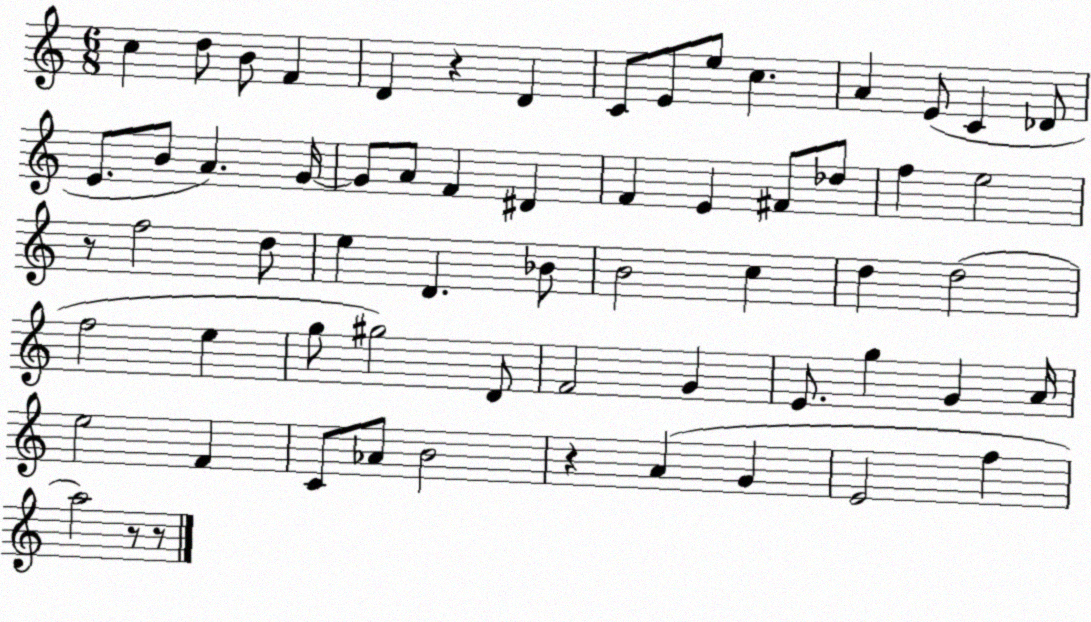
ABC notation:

X:1
T:
M:6/8
L:1/8
K:C
c2 d B F2 | D2 z2 D2 | C E e c3 | A2 (E C2 _D |
E3/2 B A3) G/2- | G A F2 ^D2 | F2 E2 ^F _d | f2 e4 |
z f4 d | e2 D3 _B | B4 c2 | d2 (d4 |
f4 e2 | g ^g4) D | F4 G2 | E3/2 g2 G2 A/2 |
e4 F2 | C _A B4 | z2 (A2 G2 | E4 f2 |
a4) z z |]